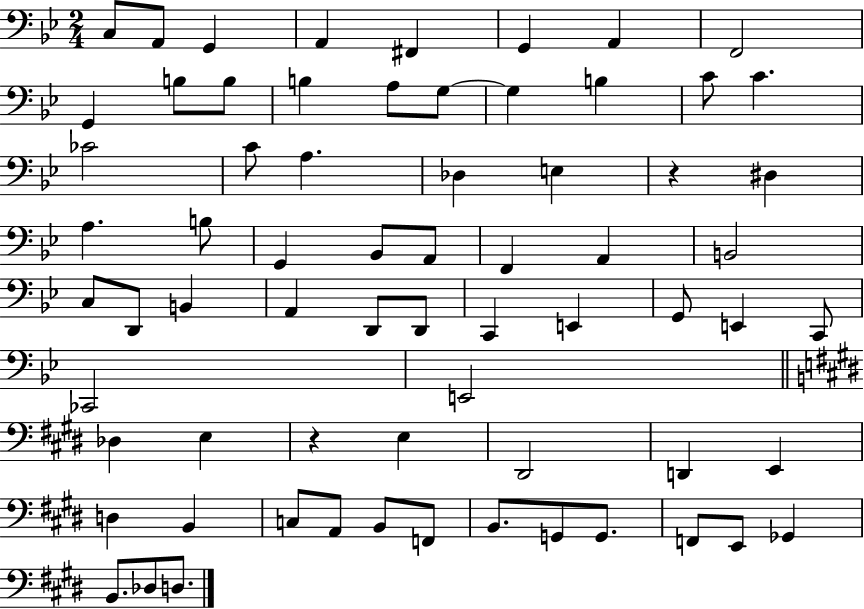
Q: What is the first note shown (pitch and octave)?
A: C3